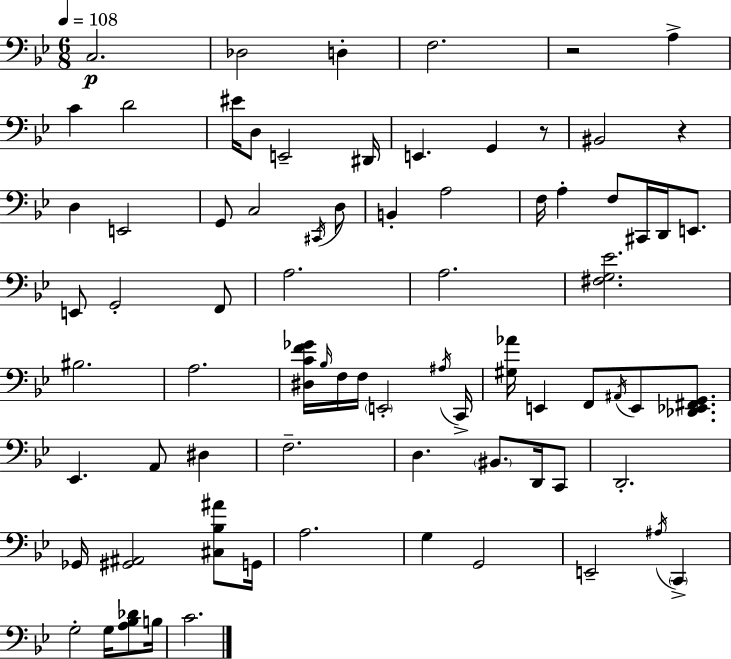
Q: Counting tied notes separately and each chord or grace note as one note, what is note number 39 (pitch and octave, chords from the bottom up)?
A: F3